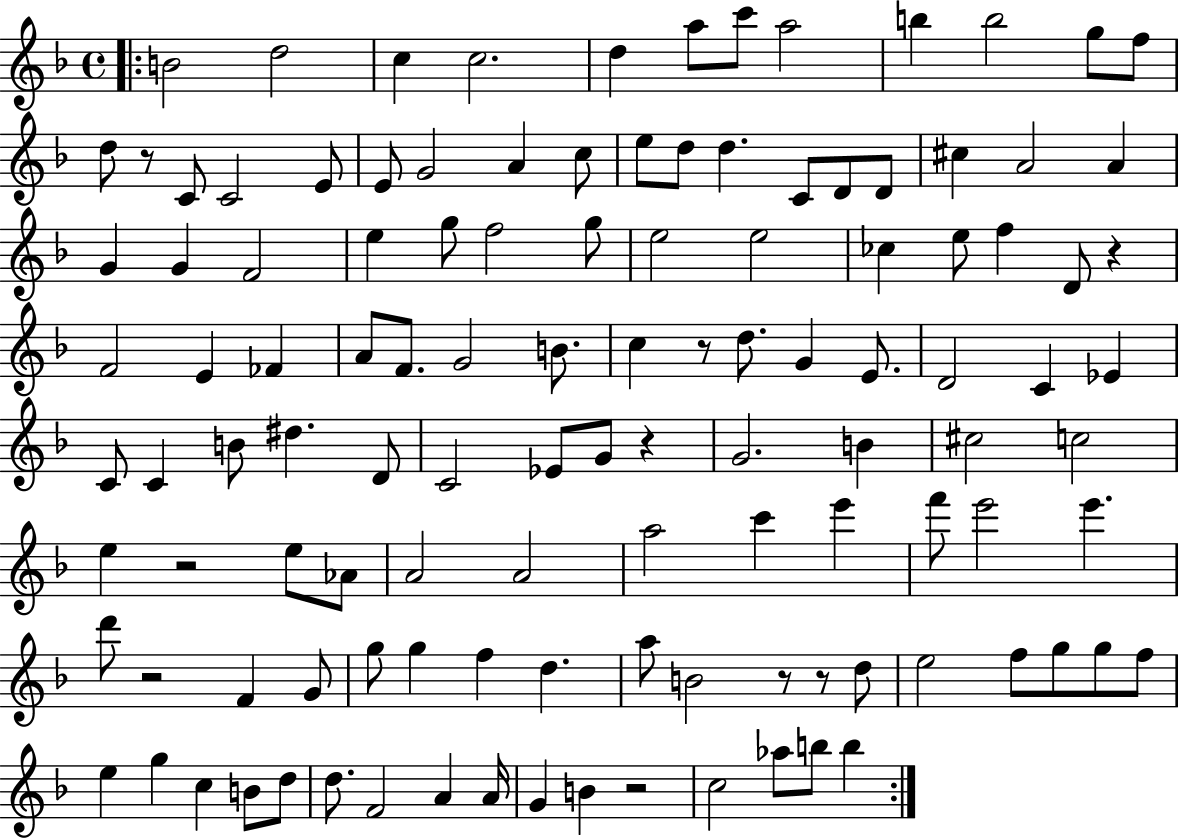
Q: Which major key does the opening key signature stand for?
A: F major